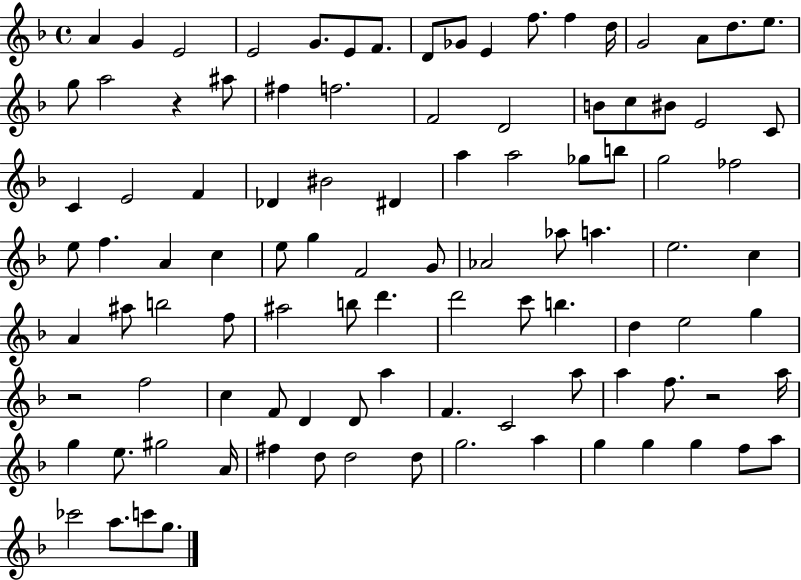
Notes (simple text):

A4/q G4/q E4/h E4/h G4/e. E4/e F4/e. D4/e Gb4/e E4/q F5/e. F5/q D5/s G4/h A4/e D5/e. E5/e. G5/e A5/h R/q A#5/e F#5/q F5/h. F4/h D4/h B4/e C5/e B#4/e E4/h C4/e C4/q E4/h F4/q Db4/q B#4/h D#4/q A5/q A5/h Gb5/e B5/e G5/h Fb5/h E5/e F5/q. A4/q C5/q E5/e G5/q F4/h G4/e Ab4/h Ab5/e A5/q. E5/h. C5/q A4/q A#5/e B5/h F5/e A#5/h B5/e D6/q. D6/h C6/e B5/q. D5/q E5/h G5/q R/h F5/h C5/q F4/e D4/q D4/e A5/q F4/q. C4/h A5/e A5/q F5/e. R/h A5/s G5/q E5/e. G#5/h A4/s F#5/q D5/e D5/h D5/e G5/h. A5/q G5/q G5/q G5/q F5/e A5/e Cb6/h A5/e. C6/e G5/e.